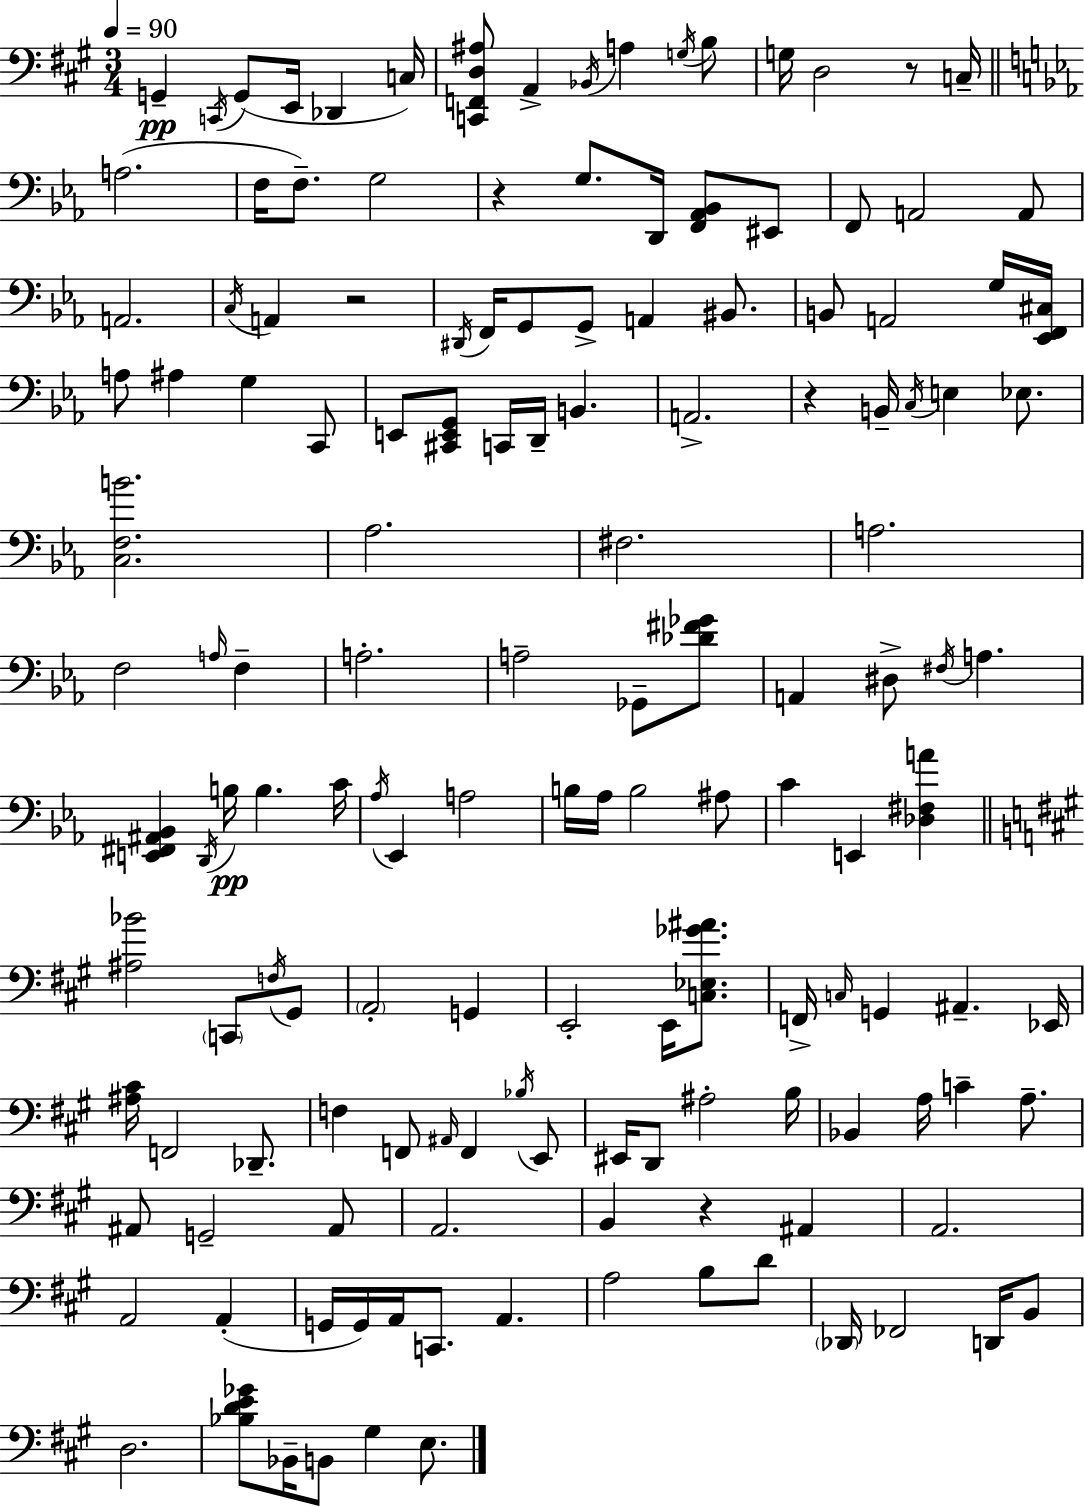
X:1
T:
M:3/4
L:1/8
Q:1/4=90
K:A clef=bass
!pp!!tenuto!=G,,2 {/=C,,/2} (=G,, E,,/2 _D,,2 =C,/2) | [=C,,=F,,D,^A,] !accent!=A,,2 {/_B,,/2} =A,2 {/=G,/2} =B, | =G,/2 D,4 z !tenuto!=C,/2 ||
K:Cm clef=bass
(=A,6 | F,/2 !tenuto!F,3/2) G,4 | z2 G,3/2 D,,/2 [F,,A,,B,,] ^E,, | F,, =A,,4 =A,, |
=A,,6 | {/C,/2} =A,,2 z4 | {/^D,,/2} F,,/2 G,, !accent!G,, =A,,2 ^B,,3/2 | =B,, =A,,4 G,/2 [E,,F,,^C,]/2 |
=A, ^A,2 G,2 C,, | =E,, [^C,,=E,,G,,] =C,,/2 !tenuto!D,,/2 =B,,3 | !accent!=A,,6 | z2 !tenuto!=B,,/2 {/C,/2} =E,2 _E,3/2 |
[C,F,=B]6 | A,6 | ^F,6 | =A,6 |
F,4 {=A,/2} !tenuto!F,2 | .=A,6 | !tenuto!=A,4 !tenuto!_G,, [_D^F_G] | =A,,2 !accent!^D, {/^F,/2} =A,3 |
[=E,,^F,,^A,,B,,]2 {/D,,/2} !pp!=B,/2 =B,3 C/2 | {/A,/2} E,,2 =A,4 | =B,/2 A,/2 =B,4 ^A, | C2 =E,,2 [_D,^F,=A]2 ||
K:A clef=bass
[^A,_B]4 =C,, {/=F,/2} G,, | .A,,4 =G,,2 | .E,,4 E,,/2 [=C,_E,_G^A]3/2 | !accent!=F,,/2 {=C,/2} =G,,2 !tenuto!^A,,3 _E,,/2 |
[^A,C]/2 =F,,4 !tenuto!_D,,3/2 | =F,2 =F,, {^A,,/2} =F,,2 {/_B,/2} E,, | ^E,,/2 D,, .^A,4 B,/2 | _B,,2 A,/2 !tenuto!=C2 !tenuto!A,3/2 |
^A,, !tenuto!=G,,4 ^A,, | A,,6 | B,,2 z2 ^A,,2 | A,,6 |
A,,4 (.A,,2 | =G,,/2 =G,,/2) A,,/2 =C,,3/2 A,,3 | A,4 B, D | _D,,/2 _F,,4 =D,,/2 B,, |
D,6 | [_B,DE_G] !tenuto!_B,,/2 =B,, ^G,2 E,3/2 |]